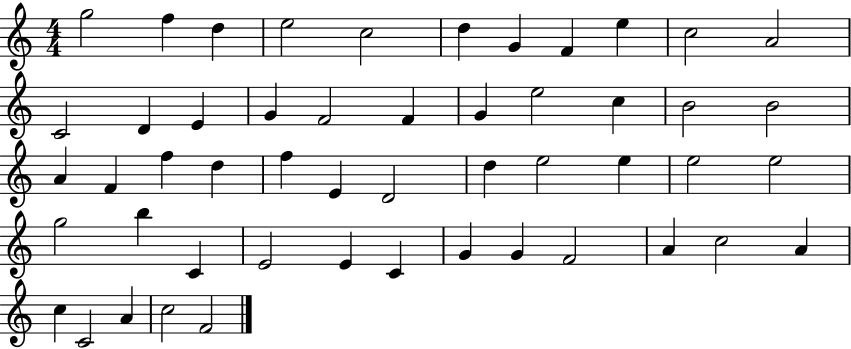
{
  \clef treble
  \numericTimeSignature
  \time 4/4
  \key c \major
  g''2 f''4 d''4 | e''2 c''2 | d''4 g'4 f'4 e''4 | c''2 a'2 | \break c'2 d'4 e'4 | g'4 f'2 f'4 | g'4 e''2 c''4 | b'2 b'2 | \break a'4 f'4 f''4 d''4 | f''4 e'4 d'2 | d''4 e''2 e''4 | e''2 e''2 | \break g''2 b''4 c'4 | e'2 e'4 c'4 | g'4 g'4 f'2 | a'4 c''2 a'4 | \break c''4 c'2 a'4 | c''2 f'2 | \bar "|."
}